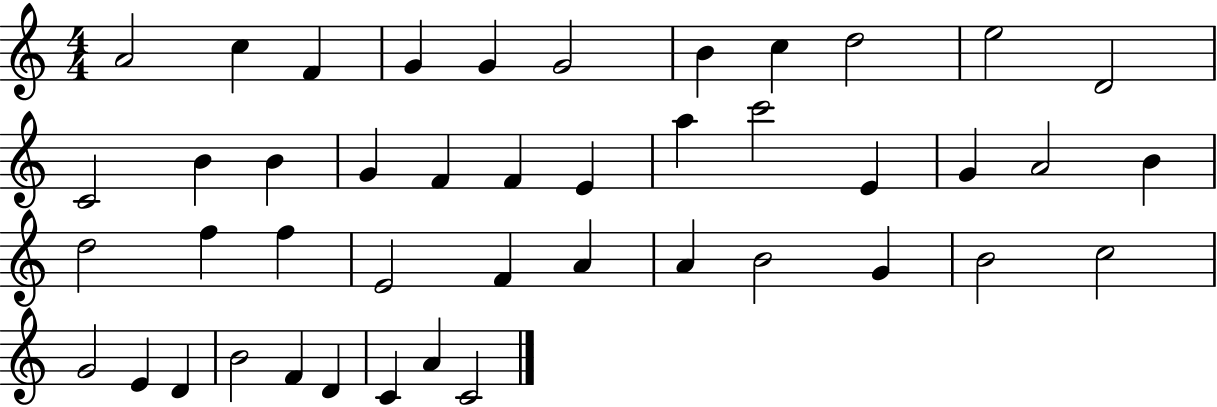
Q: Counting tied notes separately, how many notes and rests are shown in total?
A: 44